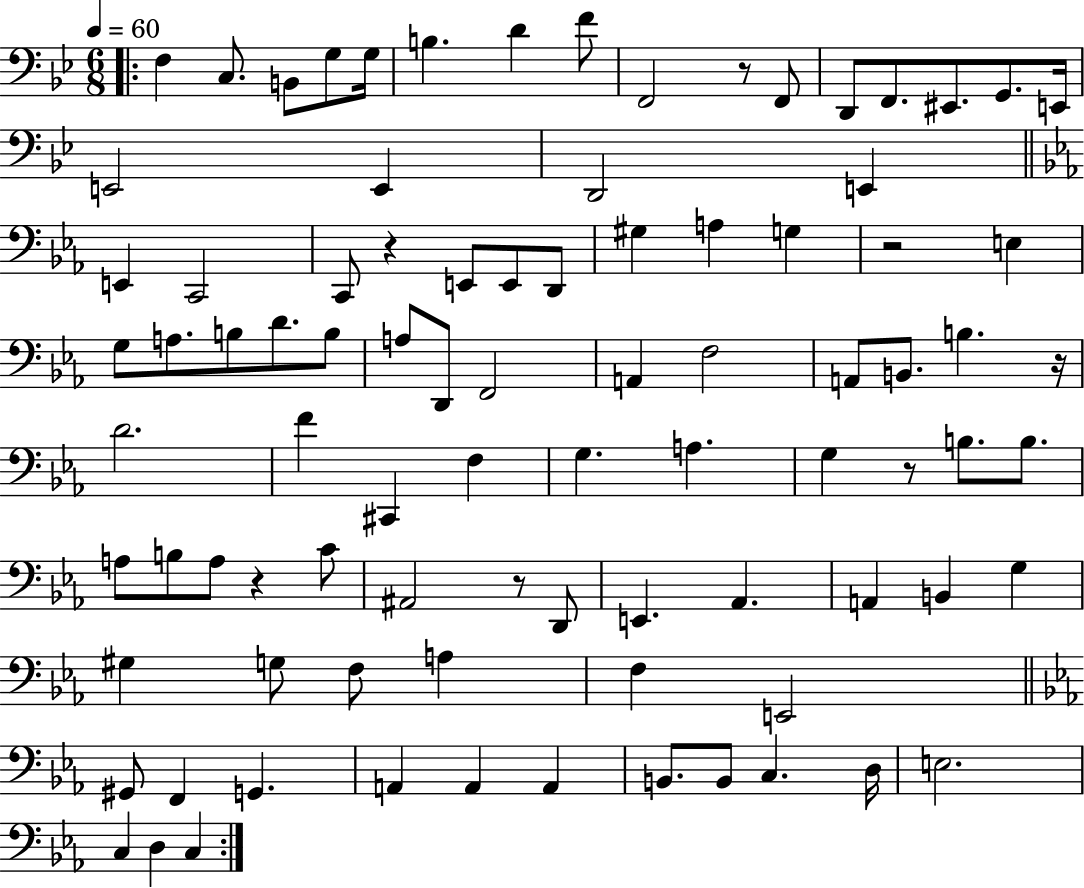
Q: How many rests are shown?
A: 7